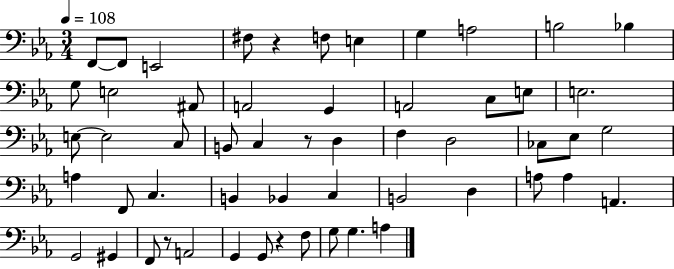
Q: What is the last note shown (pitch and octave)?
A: A3